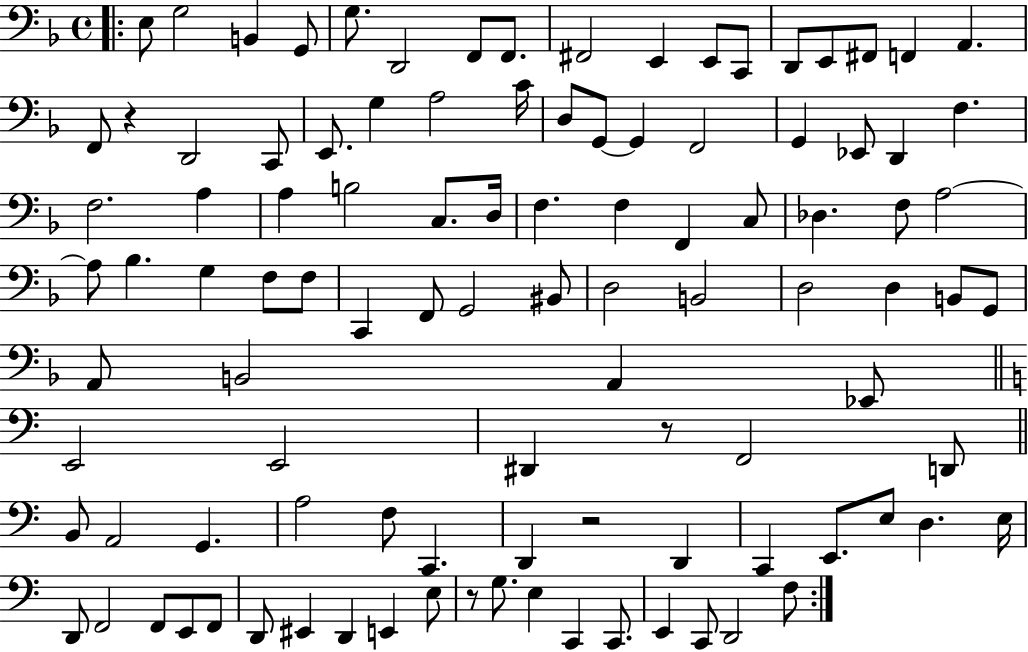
E3/e G3/h B2/q G2/e G3/e. D2/h F2/e F2/e. F#2/h E2/q E2/e C2/e D2/e E2/e F#2/e F2/q A2/q. F2/e R/q D2/h C2/e E2/e. G3/q A3/h C4/s D3/e G2/e G2/q F2/h G2/q Eb2/e D2/q F3/q. F3/h. A3/q A3/q B3/h C3/e. D3/s F3/q. F3/q F2/q C3/e Db3/q. F3/e A3/h A3/e Bb3/q. G3/q F3/e F3/e C2/q F2/e G2/h B#2/e D3/h B2/h D3/h D3/q B2/e G2/e A2/e B2/h A2/q Eb2/e E2/h E2/h D#2/q R/e F2/h D2/e B2/e A2/h G2/q. A3/h F3/e C2/q. D2/q R/h D2/q C2/q E2/e. E3/e D3/q. E3/s D2/e F2/h F2/e E2/e F2/e D2/e E#2/q D2/q E2/q E3/e R/e G3/e. E3/q C2/q C2/e. E2/q C2/e D2/h F3/e